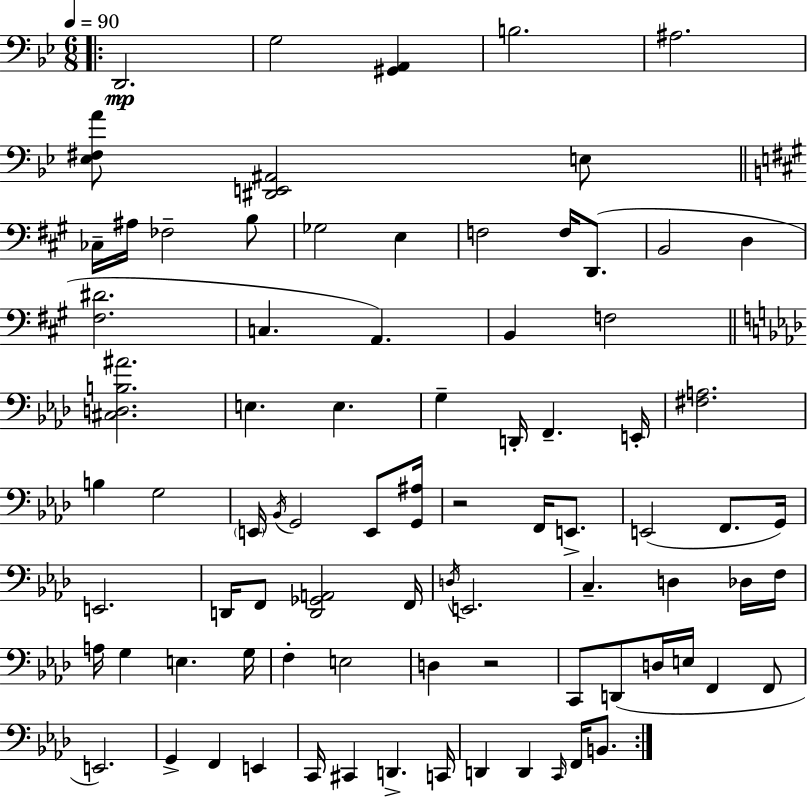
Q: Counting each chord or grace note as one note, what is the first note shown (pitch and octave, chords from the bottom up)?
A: D2